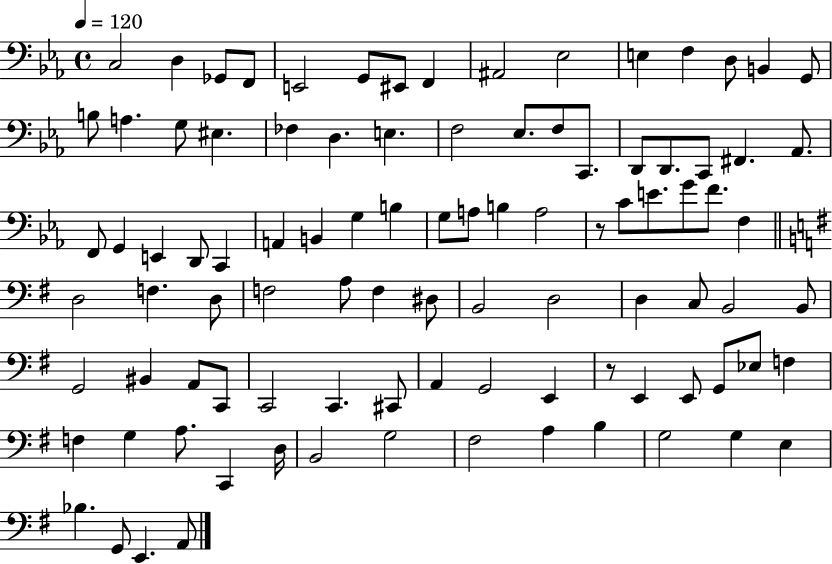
{
  \clef bass
  \time 4/4
  \defaultTimeSignature
  \key ees \major
  \tempo 4 = 120
  c2 d4 ges,8 f,8 | e,2 g,8 eis,8 f,4 | ais,2 ees2 | e4 f4 d8 b,4 g,8 | \break b8 a4. g8 eis4. | fes4 d4. e4. | f2 ees8. f8 c,8. | d,8 d,8. c,8 fis,4. aes,8. | \break f,8 g,4 e,4 d,8 c,4 | a,4 b,4 g4 b4 | g8 a8 b4 a2 | r8 c'8 e'8. g'8 f'8. f4 | \break \bar "||" \break \key g \major d2 f4. d8 | f2 a8 f4 dis8 | b,2 d2 | d4 c8 b,2 b,8 | \break g,2 bis,4 a,8 c,8 | c,2 c,4. cis,8 | a,4 g,2 e,4 | r8 e,4 e,8 g,8 ees8 f4 | \break f4 g4 a8. c,4 d16 | b,2 g2 | fis2 a4 b4 | g2 g4 e4 | \break bes4. g,8 e,4. a,8 | \bar "|."
}